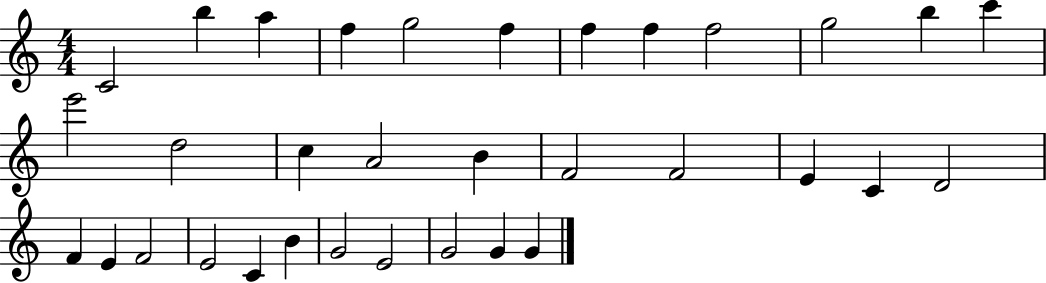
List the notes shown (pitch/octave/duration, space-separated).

C4/h B5/q A5/q F5/q G5/h F5/q F5/q F5/q F5/h G5/h B5/q C6/q E6/h D5/h C5/q A4/h B4/q F4/h F4/h E4/q C4/q D4/h F4/q E4/q F4/h E4/h C4/q B4/q G4/h E4/h G4/h G4/q G4/q